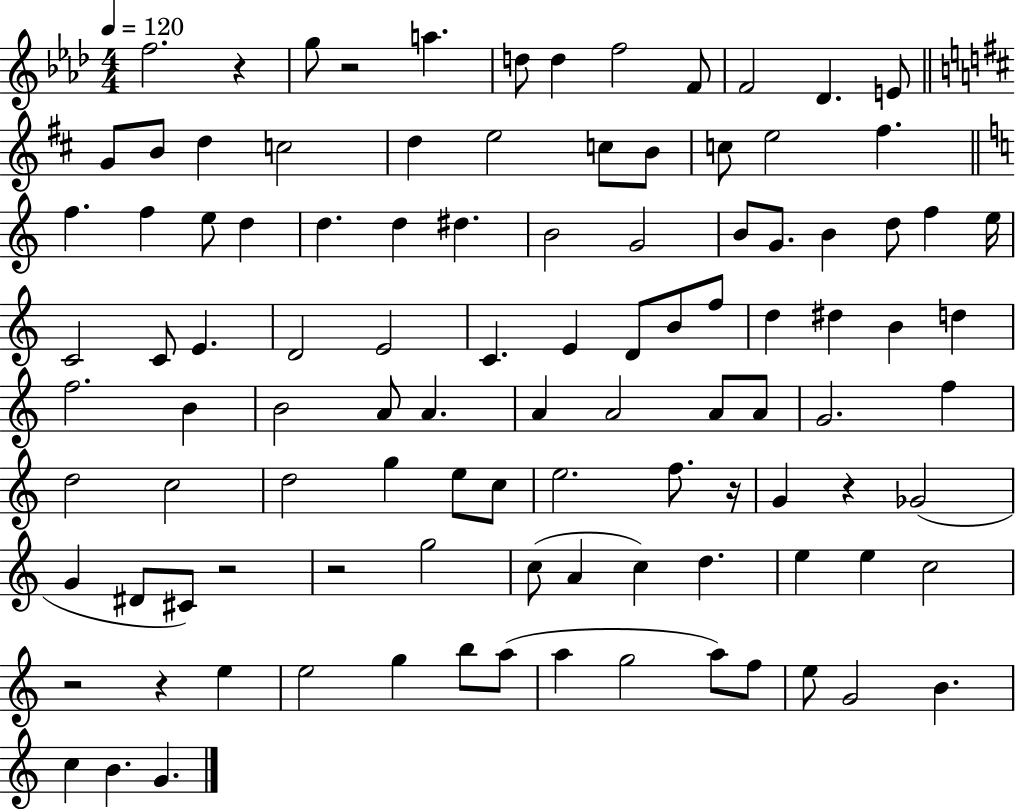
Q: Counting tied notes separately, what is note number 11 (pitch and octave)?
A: G4